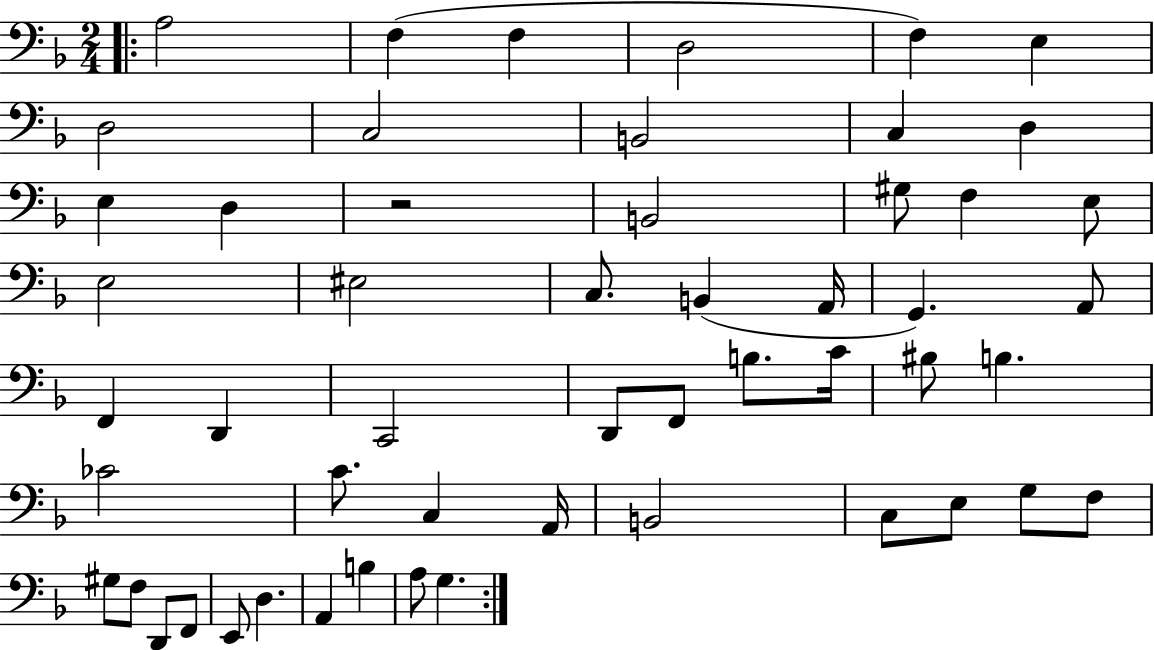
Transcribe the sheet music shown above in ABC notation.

X:1
T:
M:2/4
L:1/8
K:F clef=bass
|: A,4 | (F,2 F,2 | D,4 | F,2) E,2 |
D,4 | C,4 | =B,,4 | C,2 D,2 |
E,2 D,2 | z4 | =B,,4 | ^G, F,2 E, |
E,4 | ^E,4 | C,3/2 (=B,,2 A,,/2 | G,,3) A,, |
F,,2 D,,2 | C,,4 | D,, F,, =B,3/2 C/2 | ^B, =B,3 |
_C4 | C3/2 C,2 A,,/2 | =B,,4 | C, E, G, F, |
^G, F, D,, F,, | E,, D,3 | A,,2 =B,2 | A, G,3 :|